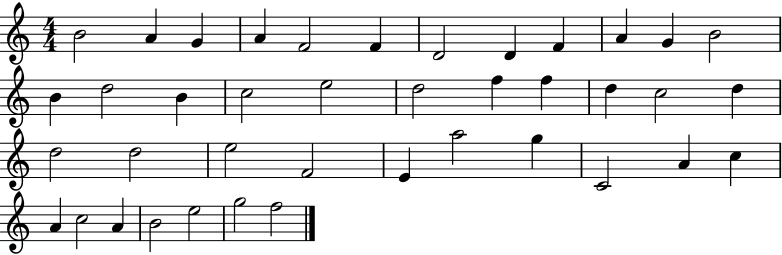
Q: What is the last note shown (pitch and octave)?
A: F5